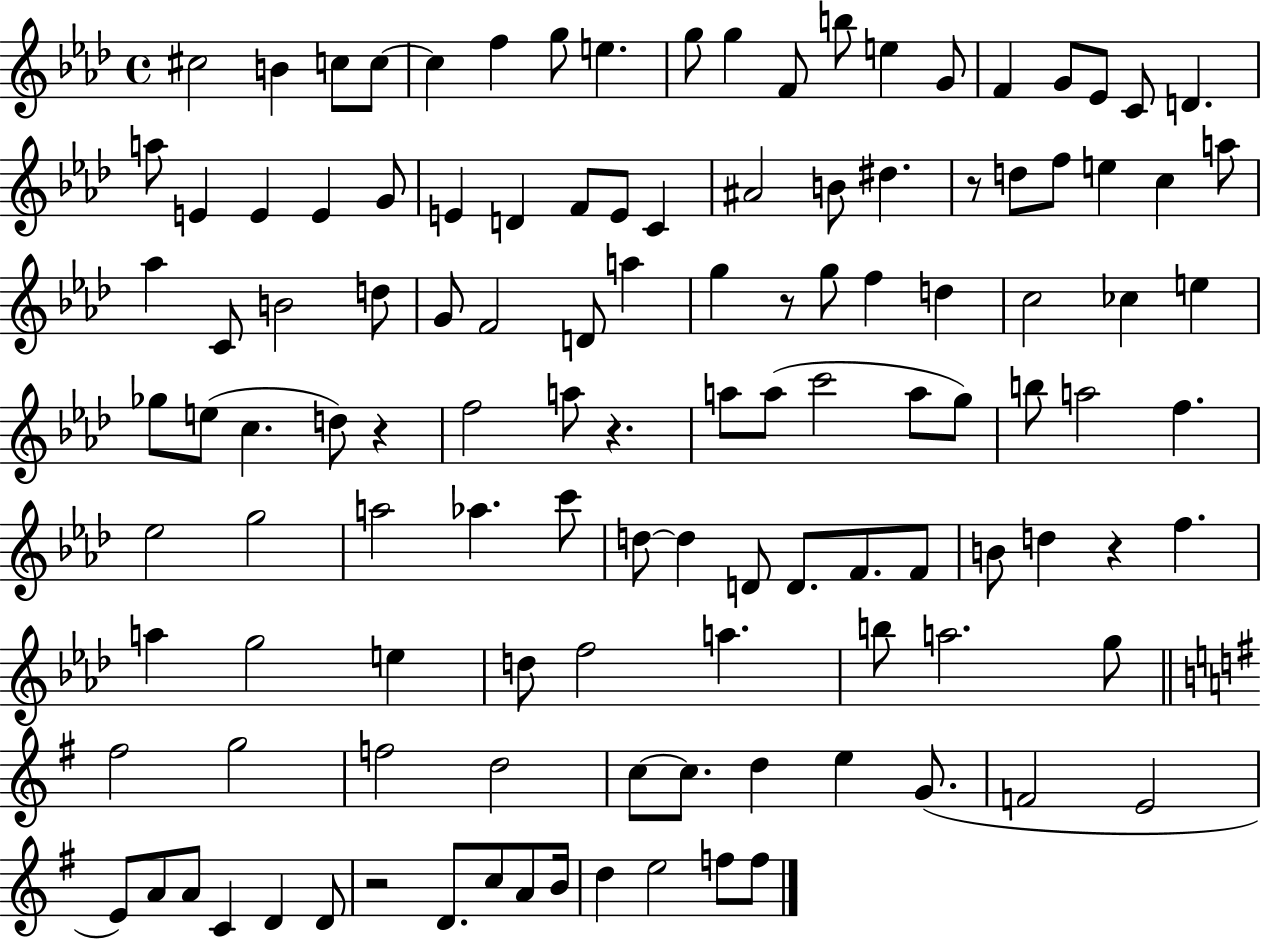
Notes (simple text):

C#5/h B4/q C5/e C5/e C5/q F5/q G5/e E5/q. G5/e G5/q F4/e B5/e E5/q G4/e F4/q G4/e Eb4/e C4/e D4/q. A5/e E4/q E4/q E4/q G4/e E4/q D4/q F4/e E4/e C4/q A#4/h B4/e D#5/q. R/e D5/e F5/e E5/q C5/q A5/e Ab5/q C4/e B4/h D5/e G4/e F4/h D4/e A5/q G5/q R/e G5/e F5/q D5/q C5/h Cb5/q E5/q Gb5/e E5/e C5/q. D5/e R/q F5/h A5/e R/q. A5/e A5/e C6/h A5/e G5/e B5/e A5/h F5/q. Eb5/h G5/h A5/h Ab5/q. C6/e D5/e D5/q D4/e D4/e. F4/e. F4/e B4/e D5/q R/q F5/q. A5/q G5/h E5/q D5/e F5/h A5/q. B5/e A5/h. G5/e F#5/h G5/h F5/h D5/h C5/e C5/e. D5/q E5/q G4/e. F4/h E4/h E4/e A4/e A4/e C4/q D4/q D4/e R/h D4/e. C5/e A4/e B4/s D5/q E5/h F5/e F5/e